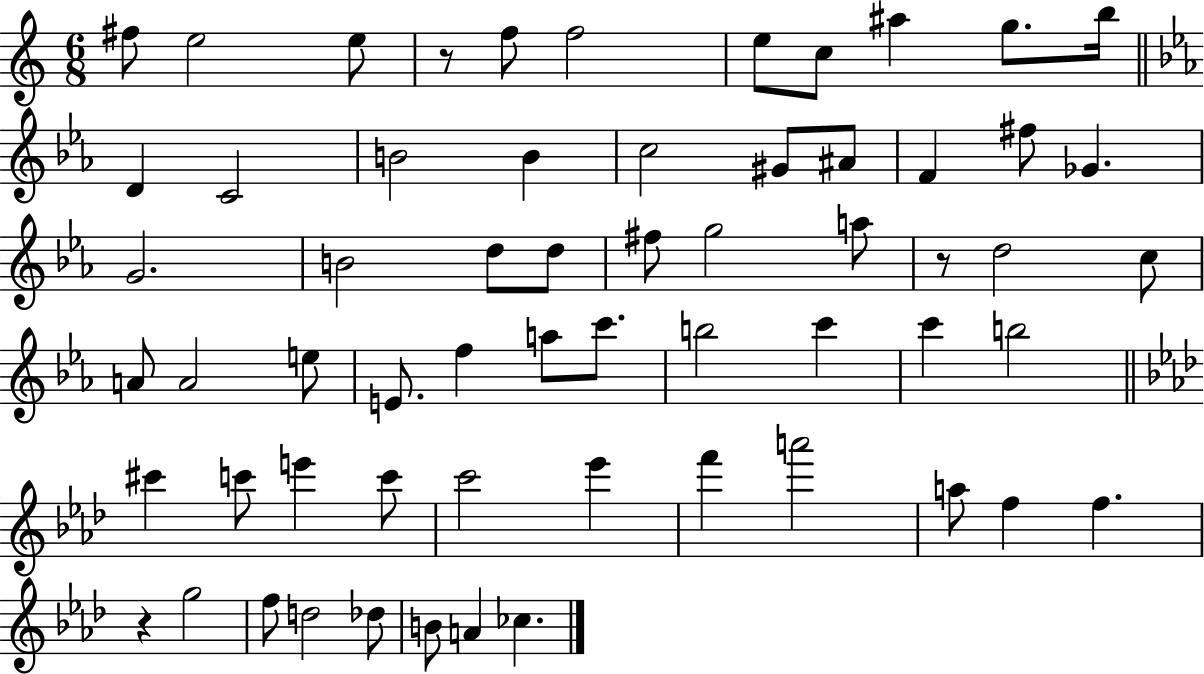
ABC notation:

X:1
T:
M:6/8
L:1/8
K:C
^f e4 e | z f f4 | e c ^a2 g3/2 b/2 ||
K:Eb
D2 C4 | =B4 =B2 | c4 ^G ^A | F2 ^f _G3 |
G6 | =B4 d d | ^f g4 =a | z d4 c |
=A =A4 =e | =E3/2 f2 =a c'3/2 | =b4 c'2 | c'2 =b4 ||
K:Ab
^c'2 =c' =e'2 =c' | c'4 e'2 | f'2 =a'4 | =a f2 f3 |
z2 g4 | f =d4 _d | =B =A2 _c3 |]